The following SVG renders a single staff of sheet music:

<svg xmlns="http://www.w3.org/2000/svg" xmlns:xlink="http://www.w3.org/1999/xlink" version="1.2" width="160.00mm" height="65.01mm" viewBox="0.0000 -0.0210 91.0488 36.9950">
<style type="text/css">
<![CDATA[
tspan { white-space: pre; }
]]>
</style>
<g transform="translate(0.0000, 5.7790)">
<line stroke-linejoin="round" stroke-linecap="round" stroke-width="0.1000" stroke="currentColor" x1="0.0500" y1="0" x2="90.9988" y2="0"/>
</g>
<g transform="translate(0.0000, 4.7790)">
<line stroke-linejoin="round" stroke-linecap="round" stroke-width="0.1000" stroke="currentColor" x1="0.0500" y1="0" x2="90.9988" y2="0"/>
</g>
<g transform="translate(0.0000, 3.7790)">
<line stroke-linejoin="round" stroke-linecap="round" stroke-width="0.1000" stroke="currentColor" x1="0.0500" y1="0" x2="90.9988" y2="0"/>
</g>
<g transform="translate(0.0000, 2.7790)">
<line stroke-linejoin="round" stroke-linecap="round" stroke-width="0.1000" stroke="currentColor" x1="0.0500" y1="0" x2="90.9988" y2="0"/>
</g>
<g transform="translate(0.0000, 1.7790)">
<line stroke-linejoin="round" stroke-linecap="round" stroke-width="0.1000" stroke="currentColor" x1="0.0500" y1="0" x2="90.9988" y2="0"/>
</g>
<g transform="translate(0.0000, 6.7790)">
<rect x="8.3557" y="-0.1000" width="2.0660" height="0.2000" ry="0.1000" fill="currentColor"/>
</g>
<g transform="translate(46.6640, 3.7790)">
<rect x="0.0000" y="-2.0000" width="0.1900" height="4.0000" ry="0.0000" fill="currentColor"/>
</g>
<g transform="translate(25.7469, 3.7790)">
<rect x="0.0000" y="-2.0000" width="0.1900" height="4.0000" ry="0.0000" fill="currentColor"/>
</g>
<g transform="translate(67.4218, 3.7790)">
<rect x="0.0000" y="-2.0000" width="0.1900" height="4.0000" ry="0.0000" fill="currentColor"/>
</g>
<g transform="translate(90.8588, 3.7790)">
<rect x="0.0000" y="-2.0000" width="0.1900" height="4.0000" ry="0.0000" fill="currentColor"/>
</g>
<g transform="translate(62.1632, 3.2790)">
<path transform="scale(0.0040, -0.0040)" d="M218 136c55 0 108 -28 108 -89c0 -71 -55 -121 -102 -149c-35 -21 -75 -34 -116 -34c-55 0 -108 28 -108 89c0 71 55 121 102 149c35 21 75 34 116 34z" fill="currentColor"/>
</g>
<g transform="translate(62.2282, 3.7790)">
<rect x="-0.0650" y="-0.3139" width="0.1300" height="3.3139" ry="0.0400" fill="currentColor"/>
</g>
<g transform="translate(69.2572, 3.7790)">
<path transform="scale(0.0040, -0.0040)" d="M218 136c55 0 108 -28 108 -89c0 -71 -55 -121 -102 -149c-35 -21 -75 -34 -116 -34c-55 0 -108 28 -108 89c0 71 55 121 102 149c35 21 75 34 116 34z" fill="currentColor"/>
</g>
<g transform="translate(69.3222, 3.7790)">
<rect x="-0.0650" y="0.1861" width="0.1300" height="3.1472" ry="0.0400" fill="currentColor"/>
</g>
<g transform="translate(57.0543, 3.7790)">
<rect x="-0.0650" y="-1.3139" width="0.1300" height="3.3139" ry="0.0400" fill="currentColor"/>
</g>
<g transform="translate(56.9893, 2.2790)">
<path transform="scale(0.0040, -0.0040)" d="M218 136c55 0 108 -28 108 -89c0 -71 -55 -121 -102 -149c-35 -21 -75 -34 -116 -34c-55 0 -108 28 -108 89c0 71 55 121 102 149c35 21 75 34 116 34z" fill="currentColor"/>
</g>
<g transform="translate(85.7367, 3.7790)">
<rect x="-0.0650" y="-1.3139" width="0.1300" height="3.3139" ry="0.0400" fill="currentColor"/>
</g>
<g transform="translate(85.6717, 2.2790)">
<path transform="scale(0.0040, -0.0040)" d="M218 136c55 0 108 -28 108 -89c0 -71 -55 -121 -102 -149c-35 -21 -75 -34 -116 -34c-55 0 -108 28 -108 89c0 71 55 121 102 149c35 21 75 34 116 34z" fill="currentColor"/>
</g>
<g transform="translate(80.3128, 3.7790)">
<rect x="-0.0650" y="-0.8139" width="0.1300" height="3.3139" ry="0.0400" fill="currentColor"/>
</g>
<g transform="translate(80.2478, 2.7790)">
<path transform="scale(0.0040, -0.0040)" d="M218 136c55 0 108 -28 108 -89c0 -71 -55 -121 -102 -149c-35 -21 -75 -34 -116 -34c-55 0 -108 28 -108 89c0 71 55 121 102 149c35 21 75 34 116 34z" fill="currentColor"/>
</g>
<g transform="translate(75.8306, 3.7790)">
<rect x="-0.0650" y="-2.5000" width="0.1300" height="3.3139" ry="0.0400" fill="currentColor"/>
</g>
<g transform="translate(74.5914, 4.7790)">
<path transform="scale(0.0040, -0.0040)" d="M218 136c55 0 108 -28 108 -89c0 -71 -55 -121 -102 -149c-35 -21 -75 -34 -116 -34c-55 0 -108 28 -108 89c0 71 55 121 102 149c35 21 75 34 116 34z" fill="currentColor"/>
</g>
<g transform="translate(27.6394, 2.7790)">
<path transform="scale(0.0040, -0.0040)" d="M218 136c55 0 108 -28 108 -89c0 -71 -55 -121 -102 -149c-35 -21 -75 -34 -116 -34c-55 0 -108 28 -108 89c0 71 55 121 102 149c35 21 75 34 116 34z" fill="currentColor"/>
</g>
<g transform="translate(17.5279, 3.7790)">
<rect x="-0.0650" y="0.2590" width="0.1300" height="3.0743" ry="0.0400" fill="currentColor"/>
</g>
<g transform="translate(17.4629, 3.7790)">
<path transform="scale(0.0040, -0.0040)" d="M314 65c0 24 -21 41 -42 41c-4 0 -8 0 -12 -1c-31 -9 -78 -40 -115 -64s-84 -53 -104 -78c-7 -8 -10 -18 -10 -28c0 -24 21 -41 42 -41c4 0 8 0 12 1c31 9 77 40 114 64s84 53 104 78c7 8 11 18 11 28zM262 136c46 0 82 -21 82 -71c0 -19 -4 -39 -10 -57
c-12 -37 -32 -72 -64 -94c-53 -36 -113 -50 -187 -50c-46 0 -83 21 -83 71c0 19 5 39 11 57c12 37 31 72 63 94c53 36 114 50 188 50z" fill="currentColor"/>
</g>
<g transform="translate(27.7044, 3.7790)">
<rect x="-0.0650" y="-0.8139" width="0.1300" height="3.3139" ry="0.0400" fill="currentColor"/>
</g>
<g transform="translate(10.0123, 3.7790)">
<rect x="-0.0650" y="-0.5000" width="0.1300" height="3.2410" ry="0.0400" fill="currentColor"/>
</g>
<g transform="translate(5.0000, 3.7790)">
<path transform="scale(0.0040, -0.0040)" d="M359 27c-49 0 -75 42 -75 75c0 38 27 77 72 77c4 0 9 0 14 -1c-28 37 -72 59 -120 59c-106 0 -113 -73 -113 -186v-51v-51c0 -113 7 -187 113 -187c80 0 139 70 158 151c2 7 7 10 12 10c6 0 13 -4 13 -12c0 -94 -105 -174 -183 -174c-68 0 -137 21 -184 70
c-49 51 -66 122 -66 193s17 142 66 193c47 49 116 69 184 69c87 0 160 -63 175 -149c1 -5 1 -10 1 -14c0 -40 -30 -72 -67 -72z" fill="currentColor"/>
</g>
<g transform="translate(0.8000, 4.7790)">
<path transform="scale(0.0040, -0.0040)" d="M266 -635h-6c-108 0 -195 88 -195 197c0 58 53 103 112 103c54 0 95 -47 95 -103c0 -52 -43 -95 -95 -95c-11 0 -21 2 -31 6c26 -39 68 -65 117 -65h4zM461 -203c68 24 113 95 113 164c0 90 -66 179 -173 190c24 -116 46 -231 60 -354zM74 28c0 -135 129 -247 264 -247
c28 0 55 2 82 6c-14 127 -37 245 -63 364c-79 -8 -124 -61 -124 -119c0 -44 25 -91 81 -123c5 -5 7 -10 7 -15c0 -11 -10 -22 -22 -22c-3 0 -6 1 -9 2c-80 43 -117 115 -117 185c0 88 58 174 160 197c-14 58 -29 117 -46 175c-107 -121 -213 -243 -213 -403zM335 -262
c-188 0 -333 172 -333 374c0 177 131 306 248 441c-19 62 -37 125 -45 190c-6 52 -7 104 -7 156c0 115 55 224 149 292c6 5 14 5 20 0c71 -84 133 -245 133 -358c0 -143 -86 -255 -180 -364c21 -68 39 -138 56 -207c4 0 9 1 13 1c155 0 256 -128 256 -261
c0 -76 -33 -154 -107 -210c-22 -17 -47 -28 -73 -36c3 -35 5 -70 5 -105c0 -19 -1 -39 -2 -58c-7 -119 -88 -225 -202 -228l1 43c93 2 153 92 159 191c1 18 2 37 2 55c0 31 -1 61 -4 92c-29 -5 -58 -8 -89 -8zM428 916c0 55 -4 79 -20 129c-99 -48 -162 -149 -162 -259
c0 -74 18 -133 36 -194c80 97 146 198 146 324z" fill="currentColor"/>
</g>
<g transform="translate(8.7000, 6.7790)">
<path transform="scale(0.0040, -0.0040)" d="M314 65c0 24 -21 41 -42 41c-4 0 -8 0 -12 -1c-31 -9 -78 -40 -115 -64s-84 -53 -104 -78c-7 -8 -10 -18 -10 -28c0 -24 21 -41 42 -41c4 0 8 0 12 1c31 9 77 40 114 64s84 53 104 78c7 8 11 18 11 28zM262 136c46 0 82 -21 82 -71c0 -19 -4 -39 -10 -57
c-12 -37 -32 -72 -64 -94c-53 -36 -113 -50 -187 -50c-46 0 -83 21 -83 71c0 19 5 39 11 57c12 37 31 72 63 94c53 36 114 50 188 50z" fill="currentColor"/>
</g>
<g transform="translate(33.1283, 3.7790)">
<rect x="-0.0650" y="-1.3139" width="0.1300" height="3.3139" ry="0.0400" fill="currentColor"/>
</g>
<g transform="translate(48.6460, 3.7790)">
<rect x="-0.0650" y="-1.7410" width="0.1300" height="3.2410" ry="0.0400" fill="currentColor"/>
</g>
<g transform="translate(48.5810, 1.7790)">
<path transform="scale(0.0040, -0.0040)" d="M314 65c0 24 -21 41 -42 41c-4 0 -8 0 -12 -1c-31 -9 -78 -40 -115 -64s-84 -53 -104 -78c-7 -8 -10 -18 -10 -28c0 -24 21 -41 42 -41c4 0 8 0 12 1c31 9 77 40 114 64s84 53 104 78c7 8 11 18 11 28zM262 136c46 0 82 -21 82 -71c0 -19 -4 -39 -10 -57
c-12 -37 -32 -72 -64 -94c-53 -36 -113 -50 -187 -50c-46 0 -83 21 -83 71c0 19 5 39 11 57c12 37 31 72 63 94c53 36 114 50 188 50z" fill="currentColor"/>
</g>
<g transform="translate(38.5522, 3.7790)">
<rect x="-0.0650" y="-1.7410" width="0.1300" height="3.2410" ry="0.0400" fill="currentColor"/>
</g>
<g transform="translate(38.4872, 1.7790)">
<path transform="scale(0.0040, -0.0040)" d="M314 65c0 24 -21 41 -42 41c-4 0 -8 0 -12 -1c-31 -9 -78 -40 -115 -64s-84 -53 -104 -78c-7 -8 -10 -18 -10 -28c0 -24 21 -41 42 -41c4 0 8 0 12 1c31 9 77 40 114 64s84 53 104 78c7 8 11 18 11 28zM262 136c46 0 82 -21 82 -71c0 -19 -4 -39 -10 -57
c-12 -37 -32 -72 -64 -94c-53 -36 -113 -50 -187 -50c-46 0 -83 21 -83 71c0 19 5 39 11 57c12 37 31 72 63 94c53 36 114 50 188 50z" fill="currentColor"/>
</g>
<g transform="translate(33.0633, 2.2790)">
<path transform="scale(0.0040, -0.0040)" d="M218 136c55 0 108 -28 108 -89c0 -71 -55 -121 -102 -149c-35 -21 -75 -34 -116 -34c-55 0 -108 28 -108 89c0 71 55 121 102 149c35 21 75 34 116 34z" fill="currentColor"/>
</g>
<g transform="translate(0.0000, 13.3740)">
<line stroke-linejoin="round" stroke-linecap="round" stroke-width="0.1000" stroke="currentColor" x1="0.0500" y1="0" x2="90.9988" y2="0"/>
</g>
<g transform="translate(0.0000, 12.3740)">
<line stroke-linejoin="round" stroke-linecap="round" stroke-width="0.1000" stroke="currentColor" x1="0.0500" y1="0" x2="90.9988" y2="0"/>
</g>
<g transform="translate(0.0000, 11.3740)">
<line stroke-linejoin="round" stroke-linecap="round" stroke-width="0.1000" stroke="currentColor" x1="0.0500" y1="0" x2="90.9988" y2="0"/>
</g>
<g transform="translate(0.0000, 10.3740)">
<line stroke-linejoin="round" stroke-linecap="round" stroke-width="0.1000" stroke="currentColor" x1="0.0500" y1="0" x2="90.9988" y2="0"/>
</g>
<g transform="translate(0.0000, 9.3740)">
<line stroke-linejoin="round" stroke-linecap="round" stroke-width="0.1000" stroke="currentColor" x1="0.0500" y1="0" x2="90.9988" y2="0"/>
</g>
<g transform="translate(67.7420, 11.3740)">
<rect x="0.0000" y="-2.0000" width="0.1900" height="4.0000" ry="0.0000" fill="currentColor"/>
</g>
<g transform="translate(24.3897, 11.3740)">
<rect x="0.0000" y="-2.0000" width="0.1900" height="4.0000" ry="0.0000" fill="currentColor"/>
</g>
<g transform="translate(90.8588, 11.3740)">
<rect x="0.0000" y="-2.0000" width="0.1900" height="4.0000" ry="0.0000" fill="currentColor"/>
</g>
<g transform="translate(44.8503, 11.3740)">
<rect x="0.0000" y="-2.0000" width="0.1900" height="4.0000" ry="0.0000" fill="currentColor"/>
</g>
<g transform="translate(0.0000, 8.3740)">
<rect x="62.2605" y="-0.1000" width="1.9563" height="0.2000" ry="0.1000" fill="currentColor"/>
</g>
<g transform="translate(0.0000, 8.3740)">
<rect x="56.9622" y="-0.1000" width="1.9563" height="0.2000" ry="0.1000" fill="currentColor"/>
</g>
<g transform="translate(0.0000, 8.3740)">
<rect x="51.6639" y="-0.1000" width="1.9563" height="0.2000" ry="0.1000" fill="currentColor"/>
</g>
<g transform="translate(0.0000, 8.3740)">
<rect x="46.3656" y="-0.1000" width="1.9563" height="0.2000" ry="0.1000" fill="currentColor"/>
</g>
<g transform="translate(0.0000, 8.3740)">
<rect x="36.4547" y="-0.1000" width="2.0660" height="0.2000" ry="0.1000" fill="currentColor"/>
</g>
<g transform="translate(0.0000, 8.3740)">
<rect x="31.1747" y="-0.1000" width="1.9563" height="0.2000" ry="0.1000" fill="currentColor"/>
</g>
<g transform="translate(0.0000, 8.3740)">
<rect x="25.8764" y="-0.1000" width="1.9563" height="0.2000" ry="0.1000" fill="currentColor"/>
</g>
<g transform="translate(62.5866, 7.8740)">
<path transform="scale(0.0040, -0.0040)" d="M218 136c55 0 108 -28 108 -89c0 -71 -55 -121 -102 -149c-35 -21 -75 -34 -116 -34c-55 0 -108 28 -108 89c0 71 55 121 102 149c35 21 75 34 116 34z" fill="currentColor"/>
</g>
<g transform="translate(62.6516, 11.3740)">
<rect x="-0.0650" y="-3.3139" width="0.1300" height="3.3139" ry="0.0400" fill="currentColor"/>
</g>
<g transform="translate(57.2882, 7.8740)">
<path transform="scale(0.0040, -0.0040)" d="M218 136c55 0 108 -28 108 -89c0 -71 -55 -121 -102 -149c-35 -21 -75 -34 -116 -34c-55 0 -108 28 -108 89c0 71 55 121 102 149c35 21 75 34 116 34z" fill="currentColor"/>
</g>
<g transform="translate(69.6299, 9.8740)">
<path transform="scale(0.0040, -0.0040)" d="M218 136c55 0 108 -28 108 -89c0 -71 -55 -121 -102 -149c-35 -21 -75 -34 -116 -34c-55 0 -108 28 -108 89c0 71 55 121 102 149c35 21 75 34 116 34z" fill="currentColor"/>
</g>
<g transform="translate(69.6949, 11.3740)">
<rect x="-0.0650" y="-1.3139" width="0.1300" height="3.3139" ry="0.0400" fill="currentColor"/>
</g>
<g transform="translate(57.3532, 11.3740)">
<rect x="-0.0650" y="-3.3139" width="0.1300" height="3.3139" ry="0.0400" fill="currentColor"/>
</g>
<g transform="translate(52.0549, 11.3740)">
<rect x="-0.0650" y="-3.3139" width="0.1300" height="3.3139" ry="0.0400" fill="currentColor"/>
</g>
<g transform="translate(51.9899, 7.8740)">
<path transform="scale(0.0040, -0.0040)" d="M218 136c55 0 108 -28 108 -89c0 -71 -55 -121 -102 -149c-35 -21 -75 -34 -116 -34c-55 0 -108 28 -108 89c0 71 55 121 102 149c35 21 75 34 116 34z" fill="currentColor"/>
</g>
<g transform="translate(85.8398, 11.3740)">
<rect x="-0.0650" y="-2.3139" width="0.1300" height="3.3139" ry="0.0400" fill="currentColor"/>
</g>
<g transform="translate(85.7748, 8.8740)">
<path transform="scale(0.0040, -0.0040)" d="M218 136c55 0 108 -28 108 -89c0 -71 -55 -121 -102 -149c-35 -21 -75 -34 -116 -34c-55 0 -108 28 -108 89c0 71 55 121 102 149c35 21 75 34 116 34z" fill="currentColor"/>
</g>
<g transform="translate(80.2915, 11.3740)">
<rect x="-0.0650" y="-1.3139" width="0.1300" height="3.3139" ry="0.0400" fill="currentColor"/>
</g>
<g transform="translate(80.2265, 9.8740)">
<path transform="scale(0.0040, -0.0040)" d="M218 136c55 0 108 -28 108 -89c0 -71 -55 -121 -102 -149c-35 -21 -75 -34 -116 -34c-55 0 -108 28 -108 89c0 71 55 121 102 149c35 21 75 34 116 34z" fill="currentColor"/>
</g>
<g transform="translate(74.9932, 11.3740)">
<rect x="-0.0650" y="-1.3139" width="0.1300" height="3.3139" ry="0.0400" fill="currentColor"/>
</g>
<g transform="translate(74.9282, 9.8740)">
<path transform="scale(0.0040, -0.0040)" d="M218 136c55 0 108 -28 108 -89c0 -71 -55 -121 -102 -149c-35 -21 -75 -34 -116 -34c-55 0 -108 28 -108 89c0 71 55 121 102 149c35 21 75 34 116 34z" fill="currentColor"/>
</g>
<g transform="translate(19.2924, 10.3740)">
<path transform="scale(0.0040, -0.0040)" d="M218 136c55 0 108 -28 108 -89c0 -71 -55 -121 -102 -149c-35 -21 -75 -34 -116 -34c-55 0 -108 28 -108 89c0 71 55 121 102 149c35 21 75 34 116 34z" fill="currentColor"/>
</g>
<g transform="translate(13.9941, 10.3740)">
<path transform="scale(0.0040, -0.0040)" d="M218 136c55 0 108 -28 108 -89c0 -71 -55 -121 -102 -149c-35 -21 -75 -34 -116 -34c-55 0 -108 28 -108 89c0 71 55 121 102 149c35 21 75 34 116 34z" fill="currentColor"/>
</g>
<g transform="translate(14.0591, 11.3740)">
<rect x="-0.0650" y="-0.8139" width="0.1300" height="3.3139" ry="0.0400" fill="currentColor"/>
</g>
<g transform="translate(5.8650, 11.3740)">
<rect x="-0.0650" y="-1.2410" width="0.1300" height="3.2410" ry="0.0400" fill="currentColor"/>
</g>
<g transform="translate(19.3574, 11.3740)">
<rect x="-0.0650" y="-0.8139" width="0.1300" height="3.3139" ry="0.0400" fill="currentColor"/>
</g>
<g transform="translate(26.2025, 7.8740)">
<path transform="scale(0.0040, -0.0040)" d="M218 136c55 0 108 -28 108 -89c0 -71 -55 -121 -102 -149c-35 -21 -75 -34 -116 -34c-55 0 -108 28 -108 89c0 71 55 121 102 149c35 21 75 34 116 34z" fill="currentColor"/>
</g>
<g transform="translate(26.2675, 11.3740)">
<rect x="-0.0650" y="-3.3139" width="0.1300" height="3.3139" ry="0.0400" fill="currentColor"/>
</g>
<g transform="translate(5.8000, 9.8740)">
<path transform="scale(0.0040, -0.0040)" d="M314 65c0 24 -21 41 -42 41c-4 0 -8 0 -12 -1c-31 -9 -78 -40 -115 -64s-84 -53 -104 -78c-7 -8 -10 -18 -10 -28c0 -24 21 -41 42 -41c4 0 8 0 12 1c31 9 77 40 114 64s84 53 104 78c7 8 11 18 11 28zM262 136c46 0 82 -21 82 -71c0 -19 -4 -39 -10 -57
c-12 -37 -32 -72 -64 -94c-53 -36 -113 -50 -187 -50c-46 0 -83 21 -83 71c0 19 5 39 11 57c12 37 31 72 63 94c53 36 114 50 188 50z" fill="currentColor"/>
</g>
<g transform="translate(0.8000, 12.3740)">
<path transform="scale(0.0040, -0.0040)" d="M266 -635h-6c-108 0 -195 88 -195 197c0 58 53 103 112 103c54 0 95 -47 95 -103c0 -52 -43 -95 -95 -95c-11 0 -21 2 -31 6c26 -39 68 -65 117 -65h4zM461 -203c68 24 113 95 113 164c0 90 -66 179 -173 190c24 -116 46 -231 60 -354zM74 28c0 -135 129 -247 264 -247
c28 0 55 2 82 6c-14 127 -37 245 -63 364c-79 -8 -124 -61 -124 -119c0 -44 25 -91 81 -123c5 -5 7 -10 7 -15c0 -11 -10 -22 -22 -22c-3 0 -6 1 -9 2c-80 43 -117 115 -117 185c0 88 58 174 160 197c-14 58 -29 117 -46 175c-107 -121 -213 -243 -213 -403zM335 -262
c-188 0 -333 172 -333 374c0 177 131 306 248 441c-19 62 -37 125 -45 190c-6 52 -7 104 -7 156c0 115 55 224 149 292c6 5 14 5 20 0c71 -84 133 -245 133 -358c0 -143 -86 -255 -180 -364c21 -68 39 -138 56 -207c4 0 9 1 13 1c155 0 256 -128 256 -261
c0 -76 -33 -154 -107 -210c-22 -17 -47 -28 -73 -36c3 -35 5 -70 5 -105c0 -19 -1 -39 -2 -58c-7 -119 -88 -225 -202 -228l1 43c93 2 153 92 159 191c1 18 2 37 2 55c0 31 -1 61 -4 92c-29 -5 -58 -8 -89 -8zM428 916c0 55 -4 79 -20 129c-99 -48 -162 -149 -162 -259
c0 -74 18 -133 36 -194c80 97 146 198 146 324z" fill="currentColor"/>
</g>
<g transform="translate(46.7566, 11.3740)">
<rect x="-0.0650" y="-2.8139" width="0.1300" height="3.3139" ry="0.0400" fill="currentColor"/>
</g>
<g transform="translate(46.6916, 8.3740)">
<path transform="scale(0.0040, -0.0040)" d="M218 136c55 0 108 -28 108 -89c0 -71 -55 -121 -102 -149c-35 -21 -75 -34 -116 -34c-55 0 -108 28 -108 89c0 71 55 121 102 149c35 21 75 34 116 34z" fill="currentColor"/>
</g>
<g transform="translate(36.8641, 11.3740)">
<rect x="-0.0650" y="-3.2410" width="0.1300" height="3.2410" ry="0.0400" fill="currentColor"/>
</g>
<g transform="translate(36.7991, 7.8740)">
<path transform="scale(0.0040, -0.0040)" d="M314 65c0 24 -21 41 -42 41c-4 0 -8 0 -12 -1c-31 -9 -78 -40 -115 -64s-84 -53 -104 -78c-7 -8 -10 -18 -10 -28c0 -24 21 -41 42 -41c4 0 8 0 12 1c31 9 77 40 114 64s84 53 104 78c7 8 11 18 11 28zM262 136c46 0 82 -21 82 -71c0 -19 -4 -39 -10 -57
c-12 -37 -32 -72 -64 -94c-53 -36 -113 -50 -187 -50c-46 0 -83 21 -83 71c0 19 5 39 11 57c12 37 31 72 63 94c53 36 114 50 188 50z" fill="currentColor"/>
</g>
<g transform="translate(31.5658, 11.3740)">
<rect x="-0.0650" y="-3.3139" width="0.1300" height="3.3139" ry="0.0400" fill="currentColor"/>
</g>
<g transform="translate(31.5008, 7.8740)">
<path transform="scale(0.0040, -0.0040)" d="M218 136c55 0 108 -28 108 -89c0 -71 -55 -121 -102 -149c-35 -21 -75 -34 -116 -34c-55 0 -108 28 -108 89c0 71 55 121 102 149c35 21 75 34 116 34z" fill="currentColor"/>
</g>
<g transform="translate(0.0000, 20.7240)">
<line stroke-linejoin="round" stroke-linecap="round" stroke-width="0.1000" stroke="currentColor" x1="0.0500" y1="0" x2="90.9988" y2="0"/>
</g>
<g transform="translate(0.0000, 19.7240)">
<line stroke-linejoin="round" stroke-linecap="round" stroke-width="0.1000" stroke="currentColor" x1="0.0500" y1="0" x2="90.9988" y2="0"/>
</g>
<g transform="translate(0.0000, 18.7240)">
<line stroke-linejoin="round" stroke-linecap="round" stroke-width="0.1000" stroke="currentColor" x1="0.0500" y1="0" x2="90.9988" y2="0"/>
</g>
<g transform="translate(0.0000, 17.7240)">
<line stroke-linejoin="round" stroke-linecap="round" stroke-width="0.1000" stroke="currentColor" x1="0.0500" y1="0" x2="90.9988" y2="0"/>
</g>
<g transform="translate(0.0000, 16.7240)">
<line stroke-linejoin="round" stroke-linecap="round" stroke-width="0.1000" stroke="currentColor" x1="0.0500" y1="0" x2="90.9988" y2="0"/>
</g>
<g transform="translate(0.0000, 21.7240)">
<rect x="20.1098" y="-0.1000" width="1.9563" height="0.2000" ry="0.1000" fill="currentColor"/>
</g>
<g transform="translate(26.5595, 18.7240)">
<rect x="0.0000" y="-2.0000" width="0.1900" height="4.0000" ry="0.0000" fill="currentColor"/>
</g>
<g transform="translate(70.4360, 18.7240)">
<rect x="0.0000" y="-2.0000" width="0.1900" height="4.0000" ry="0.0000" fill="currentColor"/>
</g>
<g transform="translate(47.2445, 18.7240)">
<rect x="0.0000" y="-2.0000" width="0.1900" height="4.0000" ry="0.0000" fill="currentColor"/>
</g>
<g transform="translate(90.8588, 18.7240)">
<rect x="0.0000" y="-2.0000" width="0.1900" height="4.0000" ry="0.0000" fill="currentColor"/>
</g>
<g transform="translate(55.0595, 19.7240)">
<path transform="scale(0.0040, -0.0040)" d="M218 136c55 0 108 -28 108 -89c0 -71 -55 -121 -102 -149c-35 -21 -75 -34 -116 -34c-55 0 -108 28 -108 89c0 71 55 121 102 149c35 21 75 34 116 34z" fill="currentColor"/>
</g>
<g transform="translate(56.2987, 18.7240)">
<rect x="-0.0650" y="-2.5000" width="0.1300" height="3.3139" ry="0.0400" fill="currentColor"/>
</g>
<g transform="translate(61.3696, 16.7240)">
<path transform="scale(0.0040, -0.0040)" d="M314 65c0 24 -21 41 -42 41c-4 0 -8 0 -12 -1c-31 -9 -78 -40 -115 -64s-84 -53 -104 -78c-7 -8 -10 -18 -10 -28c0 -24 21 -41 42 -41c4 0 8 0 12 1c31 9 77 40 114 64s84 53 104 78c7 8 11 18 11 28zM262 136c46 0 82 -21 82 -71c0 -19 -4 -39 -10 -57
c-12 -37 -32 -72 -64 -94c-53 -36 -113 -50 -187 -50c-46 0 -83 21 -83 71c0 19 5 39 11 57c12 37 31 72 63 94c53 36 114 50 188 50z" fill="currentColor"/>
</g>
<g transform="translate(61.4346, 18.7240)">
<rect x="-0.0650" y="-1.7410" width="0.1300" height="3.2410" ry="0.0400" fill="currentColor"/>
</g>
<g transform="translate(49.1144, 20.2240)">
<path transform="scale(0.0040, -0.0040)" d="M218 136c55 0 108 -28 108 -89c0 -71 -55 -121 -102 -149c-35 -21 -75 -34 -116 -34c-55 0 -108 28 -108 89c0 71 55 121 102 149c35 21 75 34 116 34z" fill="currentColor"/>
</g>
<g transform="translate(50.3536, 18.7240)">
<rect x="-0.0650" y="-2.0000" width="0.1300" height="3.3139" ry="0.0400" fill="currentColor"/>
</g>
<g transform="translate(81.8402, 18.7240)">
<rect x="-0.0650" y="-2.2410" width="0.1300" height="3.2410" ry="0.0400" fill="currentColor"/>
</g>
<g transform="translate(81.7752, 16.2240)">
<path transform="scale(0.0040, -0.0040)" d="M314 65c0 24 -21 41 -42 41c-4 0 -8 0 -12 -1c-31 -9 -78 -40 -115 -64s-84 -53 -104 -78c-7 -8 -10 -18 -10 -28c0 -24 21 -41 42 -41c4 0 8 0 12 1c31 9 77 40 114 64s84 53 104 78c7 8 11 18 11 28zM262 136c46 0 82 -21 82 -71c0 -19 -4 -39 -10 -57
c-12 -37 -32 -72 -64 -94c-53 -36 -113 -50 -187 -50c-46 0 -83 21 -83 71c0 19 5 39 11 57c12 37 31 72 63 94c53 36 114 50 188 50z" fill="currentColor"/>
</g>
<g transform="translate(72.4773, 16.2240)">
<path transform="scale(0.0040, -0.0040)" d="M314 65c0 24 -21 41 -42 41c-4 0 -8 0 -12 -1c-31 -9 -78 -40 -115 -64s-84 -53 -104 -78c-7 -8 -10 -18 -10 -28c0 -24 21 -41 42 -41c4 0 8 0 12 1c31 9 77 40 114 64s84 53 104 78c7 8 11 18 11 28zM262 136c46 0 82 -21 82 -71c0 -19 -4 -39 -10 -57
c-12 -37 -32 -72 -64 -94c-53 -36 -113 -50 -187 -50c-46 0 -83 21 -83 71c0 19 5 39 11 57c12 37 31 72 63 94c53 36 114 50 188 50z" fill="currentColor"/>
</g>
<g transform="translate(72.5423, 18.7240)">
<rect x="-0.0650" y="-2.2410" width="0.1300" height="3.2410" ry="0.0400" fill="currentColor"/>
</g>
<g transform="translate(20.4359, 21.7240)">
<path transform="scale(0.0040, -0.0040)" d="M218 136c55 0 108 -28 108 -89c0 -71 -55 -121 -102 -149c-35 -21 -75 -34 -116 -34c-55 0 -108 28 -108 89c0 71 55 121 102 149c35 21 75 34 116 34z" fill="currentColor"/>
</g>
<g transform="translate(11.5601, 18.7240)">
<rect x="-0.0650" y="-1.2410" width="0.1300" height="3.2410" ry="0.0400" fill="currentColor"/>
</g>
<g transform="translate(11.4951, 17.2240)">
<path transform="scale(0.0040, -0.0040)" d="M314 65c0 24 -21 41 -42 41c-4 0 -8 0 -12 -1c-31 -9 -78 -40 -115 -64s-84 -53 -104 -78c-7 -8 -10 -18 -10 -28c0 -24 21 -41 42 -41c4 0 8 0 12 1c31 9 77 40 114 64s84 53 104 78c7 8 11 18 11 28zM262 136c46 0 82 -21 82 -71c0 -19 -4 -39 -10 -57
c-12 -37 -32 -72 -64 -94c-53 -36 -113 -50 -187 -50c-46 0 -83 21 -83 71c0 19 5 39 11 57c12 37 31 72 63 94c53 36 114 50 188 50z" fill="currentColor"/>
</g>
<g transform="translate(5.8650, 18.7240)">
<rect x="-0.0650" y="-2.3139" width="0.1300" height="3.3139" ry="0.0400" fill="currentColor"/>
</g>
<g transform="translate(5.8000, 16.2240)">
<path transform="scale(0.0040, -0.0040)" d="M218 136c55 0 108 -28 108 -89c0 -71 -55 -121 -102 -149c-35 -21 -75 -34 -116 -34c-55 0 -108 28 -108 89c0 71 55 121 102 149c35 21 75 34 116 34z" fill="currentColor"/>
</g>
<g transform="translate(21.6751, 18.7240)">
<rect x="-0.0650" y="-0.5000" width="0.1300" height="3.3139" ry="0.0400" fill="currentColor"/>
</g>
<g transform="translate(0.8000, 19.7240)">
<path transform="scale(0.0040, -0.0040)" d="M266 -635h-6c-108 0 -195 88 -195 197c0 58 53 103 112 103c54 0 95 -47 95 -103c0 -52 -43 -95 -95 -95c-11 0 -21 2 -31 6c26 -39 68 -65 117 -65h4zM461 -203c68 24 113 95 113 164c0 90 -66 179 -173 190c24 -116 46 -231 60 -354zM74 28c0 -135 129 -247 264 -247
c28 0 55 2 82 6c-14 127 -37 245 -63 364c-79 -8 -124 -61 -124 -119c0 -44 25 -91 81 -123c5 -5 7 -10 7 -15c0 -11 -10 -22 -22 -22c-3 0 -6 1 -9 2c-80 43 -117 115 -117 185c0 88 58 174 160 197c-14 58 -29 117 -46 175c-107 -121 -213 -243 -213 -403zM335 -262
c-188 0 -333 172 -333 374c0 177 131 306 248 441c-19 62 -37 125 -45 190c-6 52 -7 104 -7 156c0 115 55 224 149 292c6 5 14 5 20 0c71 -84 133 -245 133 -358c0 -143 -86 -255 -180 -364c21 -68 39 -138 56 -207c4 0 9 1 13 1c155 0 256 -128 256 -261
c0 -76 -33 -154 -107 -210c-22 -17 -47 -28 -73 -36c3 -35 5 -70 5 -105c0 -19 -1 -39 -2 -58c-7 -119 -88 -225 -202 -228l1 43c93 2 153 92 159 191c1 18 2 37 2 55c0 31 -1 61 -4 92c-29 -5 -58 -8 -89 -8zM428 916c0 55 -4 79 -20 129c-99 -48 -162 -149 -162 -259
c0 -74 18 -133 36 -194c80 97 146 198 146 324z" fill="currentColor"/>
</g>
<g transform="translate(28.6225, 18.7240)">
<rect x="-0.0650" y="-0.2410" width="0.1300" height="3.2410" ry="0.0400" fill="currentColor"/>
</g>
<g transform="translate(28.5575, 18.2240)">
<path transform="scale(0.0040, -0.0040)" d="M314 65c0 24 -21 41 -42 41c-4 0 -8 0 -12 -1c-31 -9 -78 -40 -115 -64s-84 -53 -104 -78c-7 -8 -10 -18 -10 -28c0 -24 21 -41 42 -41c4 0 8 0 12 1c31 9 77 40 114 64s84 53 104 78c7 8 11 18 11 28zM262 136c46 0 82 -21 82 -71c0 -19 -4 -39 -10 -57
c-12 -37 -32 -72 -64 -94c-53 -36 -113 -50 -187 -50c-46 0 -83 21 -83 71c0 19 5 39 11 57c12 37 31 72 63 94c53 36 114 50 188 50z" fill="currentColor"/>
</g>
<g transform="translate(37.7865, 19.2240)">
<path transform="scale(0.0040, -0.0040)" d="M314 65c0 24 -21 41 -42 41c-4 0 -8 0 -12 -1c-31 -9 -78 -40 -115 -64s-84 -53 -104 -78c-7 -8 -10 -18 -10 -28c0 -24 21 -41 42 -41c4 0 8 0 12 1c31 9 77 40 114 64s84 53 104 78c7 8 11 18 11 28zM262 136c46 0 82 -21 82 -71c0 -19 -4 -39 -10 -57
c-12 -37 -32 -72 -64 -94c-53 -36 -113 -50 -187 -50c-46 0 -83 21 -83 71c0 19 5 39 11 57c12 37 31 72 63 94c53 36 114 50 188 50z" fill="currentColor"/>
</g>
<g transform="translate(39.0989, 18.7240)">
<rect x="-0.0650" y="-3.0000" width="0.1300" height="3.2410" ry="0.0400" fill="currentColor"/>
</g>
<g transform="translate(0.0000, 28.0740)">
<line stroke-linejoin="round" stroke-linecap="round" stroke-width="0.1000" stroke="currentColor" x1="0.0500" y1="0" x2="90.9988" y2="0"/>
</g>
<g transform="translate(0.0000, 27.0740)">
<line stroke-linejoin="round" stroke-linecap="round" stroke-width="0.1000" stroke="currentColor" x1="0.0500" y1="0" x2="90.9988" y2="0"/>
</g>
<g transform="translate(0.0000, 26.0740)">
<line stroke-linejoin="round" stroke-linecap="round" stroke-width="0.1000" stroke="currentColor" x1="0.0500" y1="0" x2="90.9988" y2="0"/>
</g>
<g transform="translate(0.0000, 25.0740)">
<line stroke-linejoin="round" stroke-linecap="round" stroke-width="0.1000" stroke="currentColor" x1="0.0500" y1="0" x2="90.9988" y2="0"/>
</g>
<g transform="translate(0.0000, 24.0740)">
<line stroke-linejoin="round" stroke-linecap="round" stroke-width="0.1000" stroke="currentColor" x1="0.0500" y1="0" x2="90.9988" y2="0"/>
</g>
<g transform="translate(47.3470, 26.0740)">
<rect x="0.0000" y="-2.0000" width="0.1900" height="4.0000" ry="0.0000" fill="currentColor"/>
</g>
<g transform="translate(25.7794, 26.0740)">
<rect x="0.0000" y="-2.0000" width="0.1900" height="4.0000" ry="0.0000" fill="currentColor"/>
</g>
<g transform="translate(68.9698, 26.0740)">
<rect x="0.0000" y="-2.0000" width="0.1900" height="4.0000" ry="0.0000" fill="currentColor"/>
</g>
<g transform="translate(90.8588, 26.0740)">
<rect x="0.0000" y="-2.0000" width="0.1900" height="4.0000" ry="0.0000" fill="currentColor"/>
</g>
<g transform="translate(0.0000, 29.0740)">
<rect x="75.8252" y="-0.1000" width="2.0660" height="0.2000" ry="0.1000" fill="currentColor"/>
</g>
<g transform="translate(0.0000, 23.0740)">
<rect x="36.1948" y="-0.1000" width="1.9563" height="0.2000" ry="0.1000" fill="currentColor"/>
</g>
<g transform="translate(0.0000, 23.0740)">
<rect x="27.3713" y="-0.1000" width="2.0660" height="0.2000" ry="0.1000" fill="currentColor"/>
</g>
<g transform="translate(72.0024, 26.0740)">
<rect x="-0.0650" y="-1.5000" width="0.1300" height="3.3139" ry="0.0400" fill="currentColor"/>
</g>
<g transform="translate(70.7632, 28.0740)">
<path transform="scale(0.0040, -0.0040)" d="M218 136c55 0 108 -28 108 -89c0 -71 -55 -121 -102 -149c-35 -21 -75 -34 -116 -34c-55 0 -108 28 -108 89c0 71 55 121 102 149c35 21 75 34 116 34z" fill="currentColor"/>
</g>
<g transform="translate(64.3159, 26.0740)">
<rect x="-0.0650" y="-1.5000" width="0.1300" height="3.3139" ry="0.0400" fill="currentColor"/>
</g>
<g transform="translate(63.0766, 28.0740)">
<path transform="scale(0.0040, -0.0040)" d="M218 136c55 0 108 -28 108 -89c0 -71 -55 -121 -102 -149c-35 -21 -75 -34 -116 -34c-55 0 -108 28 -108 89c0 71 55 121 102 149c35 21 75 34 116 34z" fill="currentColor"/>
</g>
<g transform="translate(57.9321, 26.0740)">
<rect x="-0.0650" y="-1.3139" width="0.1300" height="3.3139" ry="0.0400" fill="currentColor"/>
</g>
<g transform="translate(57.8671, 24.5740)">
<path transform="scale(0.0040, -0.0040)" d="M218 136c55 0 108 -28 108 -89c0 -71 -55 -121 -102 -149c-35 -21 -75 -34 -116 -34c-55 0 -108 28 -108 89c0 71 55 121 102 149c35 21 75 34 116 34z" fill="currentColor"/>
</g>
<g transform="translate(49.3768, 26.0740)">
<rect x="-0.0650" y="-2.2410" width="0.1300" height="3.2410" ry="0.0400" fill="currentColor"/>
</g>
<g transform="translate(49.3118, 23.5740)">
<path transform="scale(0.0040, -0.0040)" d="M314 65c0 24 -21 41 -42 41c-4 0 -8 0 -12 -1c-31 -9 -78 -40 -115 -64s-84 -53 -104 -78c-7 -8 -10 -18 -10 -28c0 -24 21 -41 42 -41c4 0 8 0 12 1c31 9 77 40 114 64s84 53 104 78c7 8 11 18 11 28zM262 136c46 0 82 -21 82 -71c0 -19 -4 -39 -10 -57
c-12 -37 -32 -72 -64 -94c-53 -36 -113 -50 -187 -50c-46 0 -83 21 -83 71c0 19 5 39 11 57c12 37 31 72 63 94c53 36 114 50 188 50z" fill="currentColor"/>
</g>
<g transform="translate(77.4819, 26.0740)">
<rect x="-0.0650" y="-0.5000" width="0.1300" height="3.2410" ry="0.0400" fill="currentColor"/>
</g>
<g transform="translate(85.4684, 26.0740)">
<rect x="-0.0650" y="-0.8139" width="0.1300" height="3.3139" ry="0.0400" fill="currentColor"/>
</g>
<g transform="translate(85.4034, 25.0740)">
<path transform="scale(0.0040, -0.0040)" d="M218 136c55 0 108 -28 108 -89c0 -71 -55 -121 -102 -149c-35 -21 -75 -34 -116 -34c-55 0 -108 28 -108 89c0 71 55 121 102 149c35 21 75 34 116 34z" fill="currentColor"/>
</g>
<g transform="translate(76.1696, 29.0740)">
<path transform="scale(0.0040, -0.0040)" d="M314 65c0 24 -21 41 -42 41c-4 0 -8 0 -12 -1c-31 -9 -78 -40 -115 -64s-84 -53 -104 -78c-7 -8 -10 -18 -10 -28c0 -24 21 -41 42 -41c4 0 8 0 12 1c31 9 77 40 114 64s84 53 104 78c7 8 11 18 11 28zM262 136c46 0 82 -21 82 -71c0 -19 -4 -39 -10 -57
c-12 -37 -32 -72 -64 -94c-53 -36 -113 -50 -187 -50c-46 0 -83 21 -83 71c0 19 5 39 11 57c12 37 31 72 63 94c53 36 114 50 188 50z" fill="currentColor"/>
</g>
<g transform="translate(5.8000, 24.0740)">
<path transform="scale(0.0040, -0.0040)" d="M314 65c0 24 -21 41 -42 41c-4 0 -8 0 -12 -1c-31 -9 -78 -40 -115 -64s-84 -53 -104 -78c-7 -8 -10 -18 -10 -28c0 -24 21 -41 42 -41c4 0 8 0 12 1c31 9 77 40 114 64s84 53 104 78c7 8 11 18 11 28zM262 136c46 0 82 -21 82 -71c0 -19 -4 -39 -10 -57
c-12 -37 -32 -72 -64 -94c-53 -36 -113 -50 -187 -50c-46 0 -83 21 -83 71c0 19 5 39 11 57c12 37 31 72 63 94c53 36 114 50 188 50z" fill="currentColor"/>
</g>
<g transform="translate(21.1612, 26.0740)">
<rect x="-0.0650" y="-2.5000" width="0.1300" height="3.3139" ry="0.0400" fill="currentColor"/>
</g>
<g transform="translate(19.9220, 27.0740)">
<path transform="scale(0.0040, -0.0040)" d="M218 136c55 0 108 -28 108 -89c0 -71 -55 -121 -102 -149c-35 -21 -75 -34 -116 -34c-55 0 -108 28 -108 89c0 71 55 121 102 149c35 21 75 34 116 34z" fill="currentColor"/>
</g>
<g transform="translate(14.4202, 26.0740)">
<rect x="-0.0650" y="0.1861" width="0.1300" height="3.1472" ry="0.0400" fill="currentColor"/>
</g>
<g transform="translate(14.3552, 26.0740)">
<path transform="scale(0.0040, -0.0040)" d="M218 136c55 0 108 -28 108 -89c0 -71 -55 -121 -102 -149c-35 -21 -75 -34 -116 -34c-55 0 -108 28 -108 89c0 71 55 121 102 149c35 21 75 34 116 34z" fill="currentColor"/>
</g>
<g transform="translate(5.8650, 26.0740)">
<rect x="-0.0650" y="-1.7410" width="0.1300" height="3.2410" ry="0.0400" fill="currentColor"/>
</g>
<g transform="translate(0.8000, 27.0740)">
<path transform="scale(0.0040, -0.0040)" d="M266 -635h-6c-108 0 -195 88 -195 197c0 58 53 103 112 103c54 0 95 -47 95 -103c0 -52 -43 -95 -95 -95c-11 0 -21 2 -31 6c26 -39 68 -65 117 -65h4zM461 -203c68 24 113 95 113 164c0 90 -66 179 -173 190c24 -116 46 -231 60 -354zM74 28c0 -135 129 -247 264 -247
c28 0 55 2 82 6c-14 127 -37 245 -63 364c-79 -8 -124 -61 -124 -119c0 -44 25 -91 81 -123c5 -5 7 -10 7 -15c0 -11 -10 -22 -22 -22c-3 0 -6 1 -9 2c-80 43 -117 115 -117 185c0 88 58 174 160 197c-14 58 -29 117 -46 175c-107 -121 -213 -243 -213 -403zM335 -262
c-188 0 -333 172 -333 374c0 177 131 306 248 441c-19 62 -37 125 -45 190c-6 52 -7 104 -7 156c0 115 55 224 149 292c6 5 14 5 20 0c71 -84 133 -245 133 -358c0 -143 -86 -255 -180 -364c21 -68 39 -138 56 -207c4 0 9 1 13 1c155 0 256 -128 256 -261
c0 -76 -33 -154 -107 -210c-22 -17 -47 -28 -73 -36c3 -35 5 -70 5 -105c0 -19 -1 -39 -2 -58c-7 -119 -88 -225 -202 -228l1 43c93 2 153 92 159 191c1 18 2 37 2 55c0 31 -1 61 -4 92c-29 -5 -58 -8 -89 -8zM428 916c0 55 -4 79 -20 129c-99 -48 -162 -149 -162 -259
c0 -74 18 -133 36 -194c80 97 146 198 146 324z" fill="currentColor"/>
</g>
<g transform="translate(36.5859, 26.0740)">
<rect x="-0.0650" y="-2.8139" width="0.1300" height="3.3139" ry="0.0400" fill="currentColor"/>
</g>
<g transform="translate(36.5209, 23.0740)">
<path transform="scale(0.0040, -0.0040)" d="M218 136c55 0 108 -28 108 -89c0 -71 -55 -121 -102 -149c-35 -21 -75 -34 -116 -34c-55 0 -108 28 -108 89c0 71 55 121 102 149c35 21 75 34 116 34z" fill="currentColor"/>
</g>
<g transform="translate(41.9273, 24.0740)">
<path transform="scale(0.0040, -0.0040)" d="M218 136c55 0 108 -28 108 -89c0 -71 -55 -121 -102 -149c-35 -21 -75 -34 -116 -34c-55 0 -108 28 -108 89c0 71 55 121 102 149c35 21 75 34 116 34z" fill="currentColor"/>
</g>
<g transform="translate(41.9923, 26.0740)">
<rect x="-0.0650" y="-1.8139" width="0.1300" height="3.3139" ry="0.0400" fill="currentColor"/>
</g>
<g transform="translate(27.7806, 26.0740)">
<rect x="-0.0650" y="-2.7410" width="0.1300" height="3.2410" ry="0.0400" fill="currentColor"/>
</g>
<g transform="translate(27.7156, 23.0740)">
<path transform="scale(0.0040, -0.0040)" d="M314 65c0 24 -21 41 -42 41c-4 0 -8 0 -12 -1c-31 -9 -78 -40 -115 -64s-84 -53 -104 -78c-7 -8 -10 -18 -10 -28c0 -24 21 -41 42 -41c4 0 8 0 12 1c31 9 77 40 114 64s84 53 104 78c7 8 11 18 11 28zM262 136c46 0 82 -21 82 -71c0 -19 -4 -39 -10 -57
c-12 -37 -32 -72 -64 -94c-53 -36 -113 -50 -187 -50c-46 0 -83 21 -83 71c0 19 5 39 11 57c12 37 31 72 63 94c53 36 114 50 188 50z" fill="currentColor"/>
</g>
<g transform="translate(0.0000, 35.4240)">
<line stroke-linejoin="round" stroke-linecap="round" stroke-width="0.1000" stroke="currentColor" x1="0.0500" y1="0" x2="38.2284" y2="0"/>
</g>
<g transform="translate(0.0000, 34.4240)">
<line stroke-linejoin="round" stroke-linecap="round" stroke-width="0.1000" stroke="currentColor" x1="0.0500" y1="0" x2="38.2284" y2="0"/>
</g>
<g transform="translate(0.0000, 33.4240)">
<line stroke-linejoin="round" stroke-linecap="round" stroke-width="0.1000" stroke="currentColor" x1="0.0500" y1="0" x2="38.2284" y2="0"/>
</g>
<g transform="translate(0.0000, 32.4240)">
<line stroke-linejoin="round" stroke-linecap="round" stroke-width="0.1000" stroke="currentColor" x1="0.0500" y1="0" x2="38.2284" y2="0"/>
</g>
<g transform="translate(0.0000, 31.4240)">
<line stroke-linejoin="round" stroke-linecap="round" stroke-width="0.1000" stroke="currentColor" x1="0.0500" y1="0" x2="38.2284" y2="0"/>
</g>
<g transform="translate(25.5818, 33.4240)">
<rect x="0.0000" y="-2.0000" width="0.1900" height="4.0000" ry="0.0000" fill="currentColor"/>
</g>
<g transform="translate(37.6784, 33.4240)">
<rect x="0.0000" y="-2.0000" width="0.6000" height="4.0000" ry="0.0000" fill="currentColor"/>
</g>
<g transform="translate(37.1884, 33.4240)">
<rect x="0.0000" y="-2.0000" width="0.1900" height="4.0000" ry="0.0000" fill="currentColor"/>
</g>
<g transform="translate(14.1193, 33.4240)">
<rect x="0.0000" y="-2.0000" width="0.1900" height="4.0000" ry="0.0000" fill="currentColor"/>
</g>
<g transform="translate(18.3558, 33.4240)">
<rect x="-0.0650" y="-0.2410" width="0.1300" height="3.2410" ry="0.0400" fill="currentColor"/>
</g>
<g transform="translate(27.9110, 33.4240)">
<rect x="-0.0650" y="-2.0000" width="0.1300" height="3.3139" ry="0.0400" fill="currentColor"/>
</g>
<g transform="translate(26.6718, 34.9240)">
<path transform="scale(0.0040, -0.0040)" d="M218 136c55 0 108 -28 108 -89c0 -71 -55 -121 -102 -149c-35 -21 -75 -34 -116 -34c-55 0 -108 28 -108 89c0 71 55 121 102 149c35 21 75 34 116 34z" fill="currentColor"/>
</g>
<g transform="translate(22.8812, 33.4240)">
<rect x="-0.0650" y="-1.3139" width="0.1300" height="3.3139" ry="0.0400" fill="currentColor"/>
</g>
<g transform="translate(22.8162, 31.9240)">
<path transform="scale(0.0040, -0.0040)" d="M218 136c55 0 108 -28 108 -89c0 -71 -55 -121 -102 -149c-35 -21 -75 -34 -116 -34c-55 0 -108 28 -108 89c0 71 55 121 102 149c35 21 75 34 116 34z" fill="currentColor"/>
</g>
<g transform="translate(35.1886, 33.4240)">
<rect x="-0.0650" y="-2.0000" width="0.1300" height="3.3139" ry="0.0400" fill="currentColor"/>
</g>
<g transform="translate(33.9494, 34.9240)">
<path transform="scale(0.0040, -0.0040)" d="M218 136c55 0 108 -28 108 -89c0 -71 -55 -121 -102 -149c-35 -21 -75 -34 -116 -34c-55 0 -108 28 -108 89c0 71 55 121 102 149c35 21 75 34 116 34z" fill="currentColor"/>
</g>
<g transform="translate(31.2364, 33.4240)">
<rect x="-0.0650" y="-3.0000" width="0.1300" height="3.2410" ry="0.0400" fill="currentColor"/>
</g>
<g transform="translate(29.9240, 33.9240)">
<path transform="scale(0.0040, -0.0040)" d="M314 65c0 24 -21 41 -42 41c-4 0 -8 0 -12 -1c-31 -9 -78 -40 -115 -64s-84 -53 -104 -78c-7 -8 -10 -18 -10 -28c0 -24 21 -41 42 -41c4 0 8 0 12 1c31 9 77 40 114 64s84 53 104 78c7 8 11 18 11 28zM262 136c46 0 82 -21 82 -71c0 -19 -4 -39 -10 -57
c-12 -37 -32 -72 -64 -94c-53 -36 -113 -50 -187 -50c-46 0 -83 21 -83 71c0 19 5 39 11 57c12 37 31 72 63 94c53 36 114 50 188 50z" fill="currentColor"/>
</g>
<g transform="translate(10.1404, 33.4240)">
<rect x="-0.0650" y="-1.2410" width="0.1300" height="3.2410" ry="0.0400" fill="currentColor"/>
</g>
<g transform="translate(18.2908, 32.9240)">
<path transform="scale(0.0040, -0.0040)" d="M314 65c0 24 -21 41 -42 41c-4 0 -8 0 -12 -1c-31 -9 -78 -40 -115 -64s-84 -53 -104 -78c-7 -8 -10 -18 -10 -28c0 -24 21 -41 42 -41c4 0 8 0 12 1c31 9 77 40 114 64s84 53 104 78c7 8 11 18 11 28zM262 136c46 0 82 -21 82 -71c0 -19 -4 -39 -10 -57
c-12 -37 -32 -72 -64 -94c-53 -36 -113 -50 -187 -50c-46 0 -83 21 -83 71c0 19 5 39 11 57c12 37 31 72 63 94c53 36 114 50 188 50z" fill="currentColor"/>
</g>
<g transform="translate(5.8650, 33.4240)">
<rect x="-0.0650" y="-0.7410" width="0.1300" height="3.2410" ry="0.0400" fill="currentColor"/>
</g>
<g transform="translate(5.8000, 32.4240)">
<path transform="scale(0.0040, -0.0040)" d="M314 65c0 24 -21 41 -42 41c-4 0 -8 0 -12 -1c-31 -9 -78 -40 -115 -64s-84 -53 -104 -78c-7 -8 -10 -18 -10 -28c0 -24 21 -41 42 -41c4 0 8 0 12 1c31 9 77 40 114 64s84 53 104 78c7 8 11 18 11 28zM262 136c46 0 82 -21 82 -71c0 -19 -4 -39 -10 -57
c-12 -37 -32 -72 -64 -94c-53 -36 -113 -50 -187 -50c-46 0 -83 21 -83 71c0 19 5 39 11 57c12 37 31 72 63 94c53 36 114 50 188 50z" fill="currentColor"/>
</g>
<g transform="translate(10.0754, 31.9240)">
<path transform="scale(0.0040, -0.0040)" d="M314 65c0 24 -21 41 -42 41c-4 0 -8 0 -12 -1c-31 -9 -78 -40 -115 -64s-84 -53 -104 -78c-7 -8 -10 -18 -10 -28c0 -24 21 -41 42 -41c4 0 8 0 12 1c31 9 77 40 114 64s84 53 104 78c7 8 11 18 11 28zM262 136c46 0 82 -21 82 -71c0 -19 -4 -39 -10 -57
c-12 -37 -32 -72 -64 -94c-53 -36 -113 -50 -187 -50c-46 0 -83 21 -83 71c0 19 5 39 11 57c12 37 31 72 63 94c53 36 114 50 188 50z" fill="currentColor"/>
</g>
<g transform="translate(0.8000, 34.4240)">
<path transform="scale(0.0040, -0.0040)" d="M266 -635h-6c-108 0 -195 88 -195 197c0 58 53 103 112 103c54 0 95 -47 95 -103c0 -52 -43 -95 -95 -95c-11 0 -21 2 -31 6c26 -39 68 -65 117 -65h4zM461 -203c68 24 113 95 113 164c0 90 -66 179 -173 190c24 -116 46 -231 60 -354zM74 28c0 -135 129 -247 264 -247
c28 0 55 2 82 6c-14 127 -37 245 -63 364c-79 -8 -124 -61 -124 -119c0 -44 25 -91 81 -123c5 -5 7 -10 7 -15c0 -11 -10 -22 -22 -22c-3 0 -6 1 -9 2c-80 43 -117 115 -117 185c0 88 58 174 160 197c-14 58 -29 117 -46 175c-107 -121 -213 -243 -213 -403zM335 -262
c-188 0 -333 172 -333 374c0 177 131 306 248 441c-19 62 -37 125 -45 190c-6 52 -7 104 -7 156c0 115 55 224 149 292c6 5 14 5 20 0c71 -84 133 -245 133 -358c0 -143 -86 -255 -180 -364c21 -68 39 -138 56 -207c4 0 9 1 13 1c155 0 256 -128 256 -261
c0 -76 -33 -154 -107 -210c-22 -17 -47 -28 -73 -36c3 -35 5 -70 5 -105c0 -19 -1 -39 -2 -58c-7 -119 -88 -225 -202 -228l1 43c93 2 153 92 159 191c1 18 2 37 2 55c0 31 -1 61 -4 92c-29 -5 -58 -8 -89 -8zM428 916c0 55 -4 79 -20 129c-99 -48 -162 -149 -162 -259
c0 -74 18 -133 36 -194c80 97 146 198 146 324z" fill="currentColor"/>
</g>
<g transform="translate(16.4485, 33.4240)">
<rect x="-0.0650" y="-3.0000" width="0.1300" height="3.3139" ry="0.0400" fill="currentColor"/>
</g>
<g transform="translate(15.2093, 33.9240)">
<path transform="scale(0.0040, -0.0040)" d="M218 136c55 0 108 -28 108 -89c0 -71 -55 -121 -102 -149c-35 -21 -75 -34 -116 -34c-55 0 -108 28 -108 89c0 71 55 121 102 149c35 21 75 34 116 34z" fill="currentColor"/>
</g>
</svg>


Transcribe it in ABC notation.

X:1
T:
M:C
L:1/8
K:C
C4 B4 | d2 e2 f4 | f4 e2 c2 | B2 G2 d2 e2 |
e4 d2 d2 | b2 b2 b4 | a2 b2 b2 b2 | e2 e2 e2 g2 |
g2 e4 C2 | c4 A4 | F2 G2 f4 | g4 g4 |
f4 B2 G2 | a4 a2 f2 | g4 e2 E2 | E2 C4 d2 |
d4 e4 | A2 c4 e2 | F2 A4 F2 |]